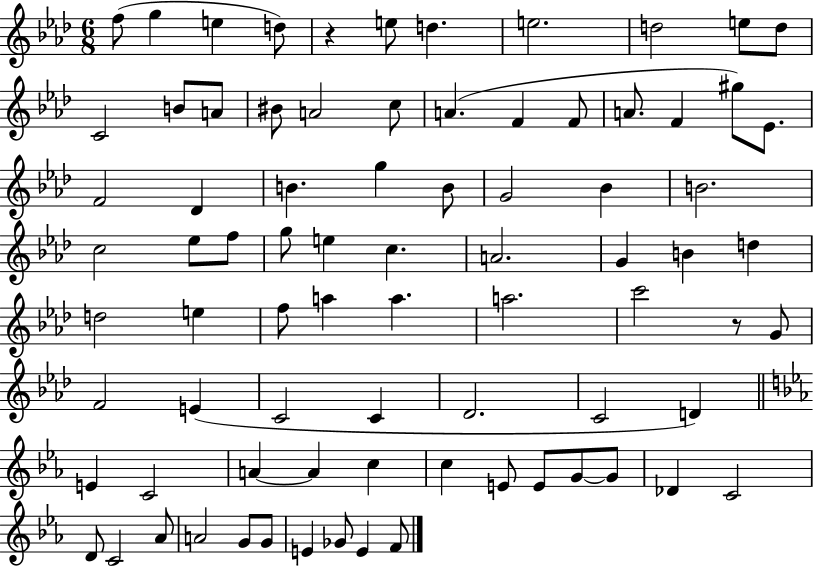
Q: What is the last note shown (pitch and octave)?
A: F4